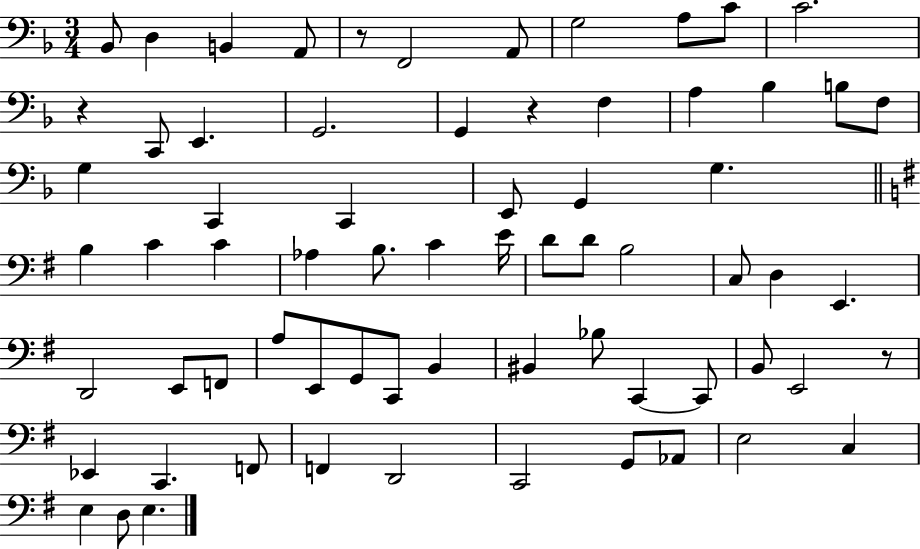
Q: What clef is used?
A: bass